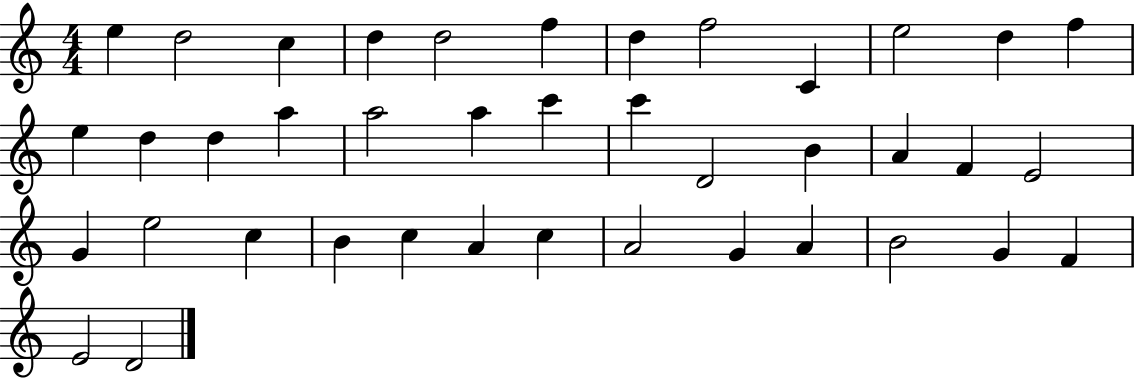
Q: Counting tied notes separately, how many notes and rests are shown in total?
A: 40